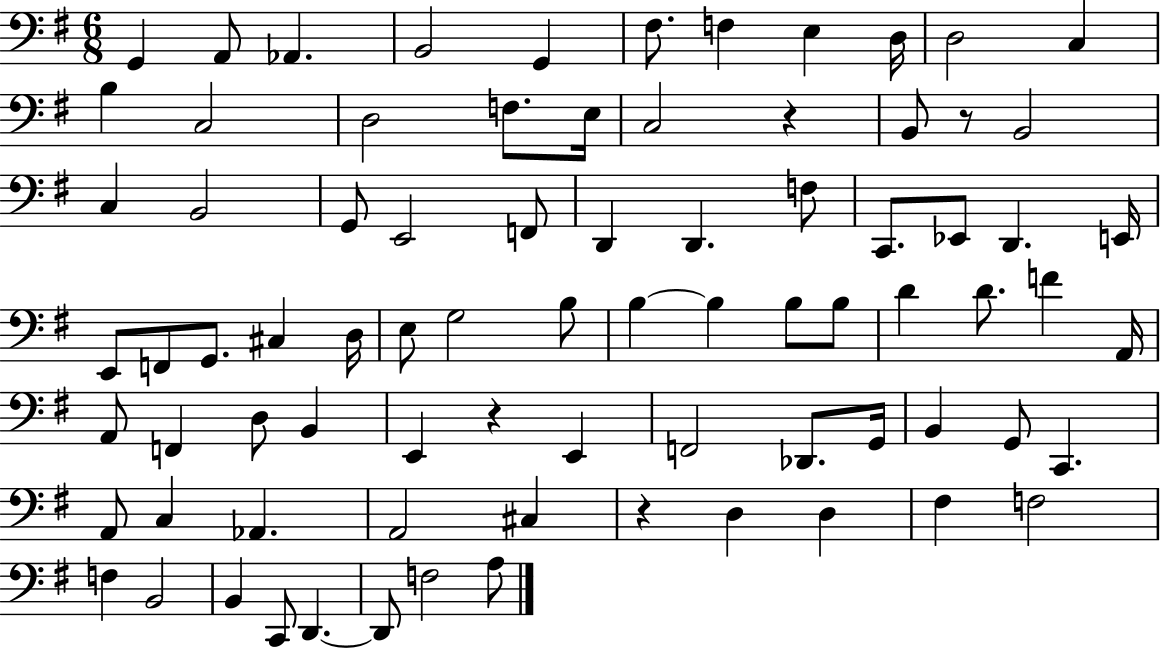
X:1
T:
M:6/8
L:1/8
K:G clef=bass
G,,2 A,, _A,,3 | B,,4 G,,2 | F,3/2 =F,2 E,2 D,/2 | D,4 C,2 |
B,2 C,4 | D,4 =F,3/2 E,/2 | C,4 z2 | B,, z B,,4 |
C,2 B,,4 | G,, E,,4 =F,, | D,,2 D,,3 =F, | C,,3/2 _E,, D,,3 =E,,/2 |
E,, =F,, G,,3/2 ^C,2 D,/2 | E, G,4 B, | B,2- B,2 B, B, | D2 D3/2 =F2 A,,/2 |
A,, =F,,2 D, B,,2 | E,,2 z2 E,,2 | =F,,4 _D,,3/2 G,,/2 | B,,2 G,, C,,3 |
A,, C,2 _A,,3 | A,,4 ^C,2 | z2 D,2 D,2 | F,2 =F,4 |
=F,2 B,,4 | B,,2 C,, D,,3- | D,, =F,4 A, |]